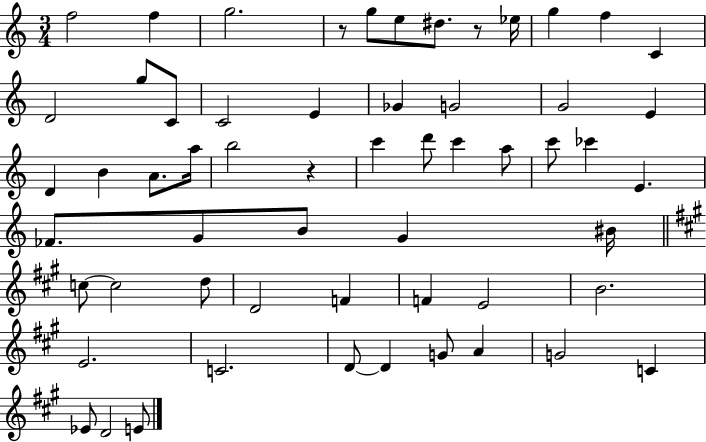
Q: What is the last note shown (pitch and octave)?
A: E4